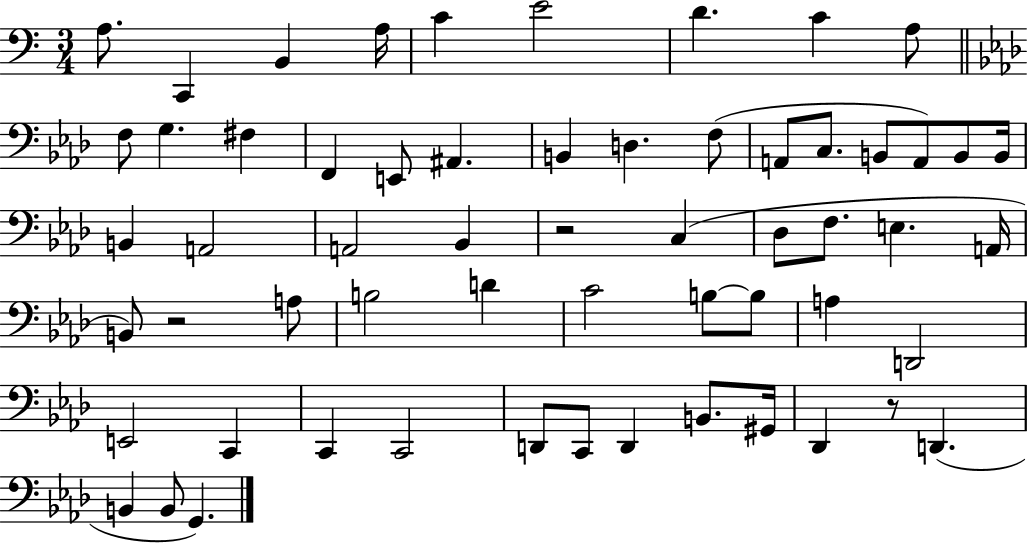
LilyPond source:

{
  \clef bass
  \numericTimeSignature
  \time 3/4
  \key c \major
  a8. c,4 b,4 a16 | c'4 e'2 | d'4. c'4 a8 | \bar "||" \break \key f \minor f8 g4. fis4 | f,4 e,8 ais,4. | b,4 d4. f8( | a,8 c8. b,8 a,8) b,8 b,16 | \break b,4 a,2 | a,2 bes,4 | r2 c4( | des8 f8. e4. a,16 | \break b,8) r2 a8 | b2 d'4 | c'2 b8~ b8 | a4 d,2 | \break e,2 c,4 | c,4 c,2 | d,8 c,8 d,4 b,8. gis,16 | des,4 r8 d,4.( | \break b,4 b,8 g,4.) | \bar "|."
}